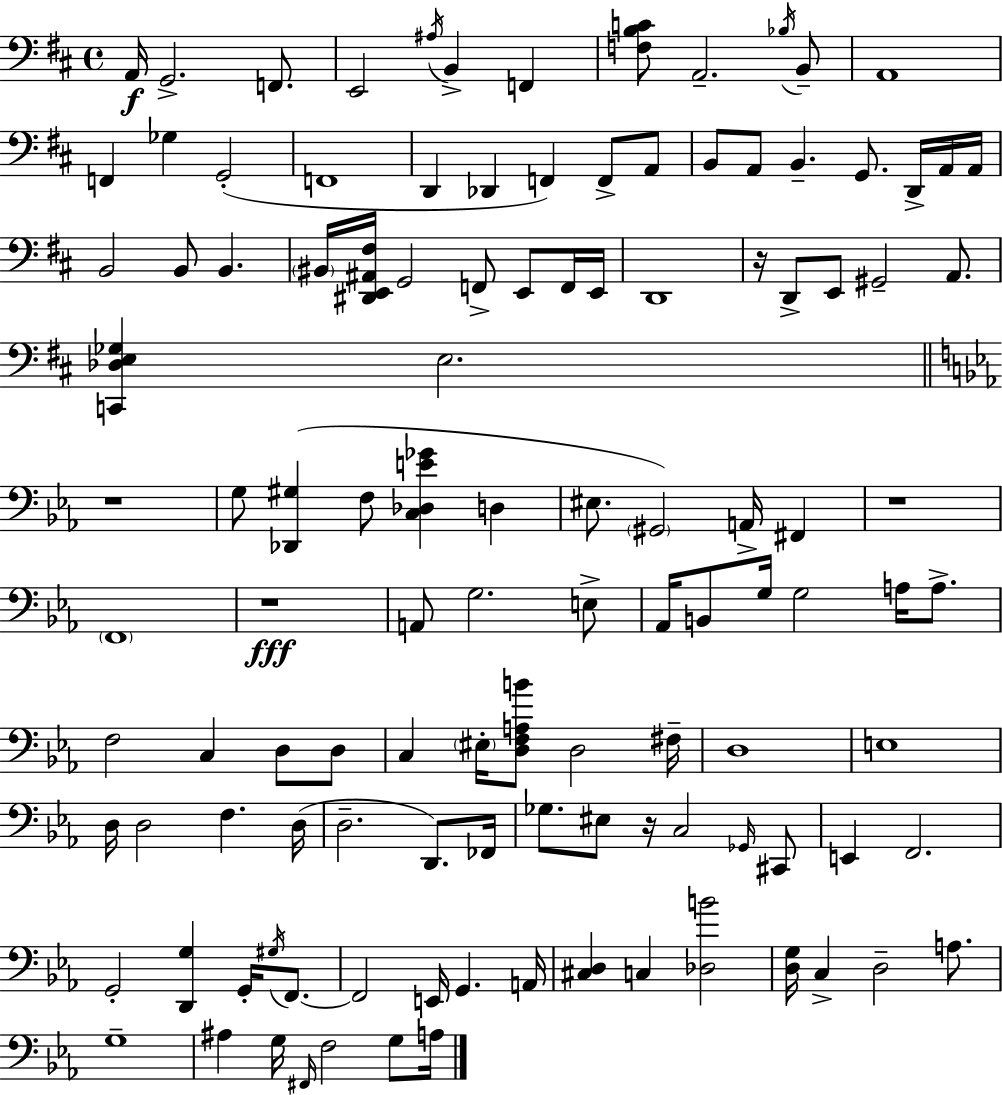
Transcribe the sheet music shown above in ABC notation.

X:1
T:
M:C
L:1/8
K:D clef=bass
!f!A,,/2 !accent!G,,6 =F,,3/2 | E,,4 {/^A,/2} !accent!B,,2 =F,,2 | [=F,B,=C] !tenuto!A,,6 {/_B,/2} !tenuto!=B,, | A,,8 |
=F,,2 _G,2 (.=G,,4 | =F,,8 | D,,2 _D,,2 =F,,2) !accent!=F,, A,, | B,, A,, !tenuto!B,,3 G,,3/2 !accent!D,,/2 A,,/2 A,,/2 |
B,,4 B,, B,,3 | ^B,,/2 [^D,,E,,^A,,F,]/2 G,,4 !accent!=F,, E,, =F,,/2 E,,/2 | D,,8 | z/2 !accent!D,, E,, !tenuto!^G,,4 A,,3/2 |
[=C,,_D,E,_G,]2 E,6 ||
K:Eb clef=bass
z8 | G, ([_D,,^G,]2 F, [C,_D,=E_G]2 =D,2 | ^E,3/2 ^G,,4) !accent!=A,,/2 ^F,,2 | z8 |
F,,8 | !fff!z8 | =A,, G,6 !accent!=E, | A,,/2 =B,, G,/2 G,4 =A,/2 !accent!=A,3/2 |
F,4 C,2 D, D, | C,2 .^E,/2 [D,F,=A,=B] D,4 !tenuto!^F,/2 | D,8 | =E,8 |
D,/2 D,4 F,3 (D,/2 | !tenuto!D,6 D,,3/2) _F,,/2 | _G,3/2 ^E, z/2 C,4 {_G,,/2} ^C,, | =E,,2 F,,6 |
.G,,4 [D,,G,]2 .G,,/2 {/^G,/2} F,,3/2- | F,,4 =E,,/2 G,,3 =A,,/2 | [^C,D,]2 =C,2 [_D,=B]4 | [D,G,]/2 !accent!C,2 !tenuto!D,4 =A,3/2 |
!tenuto!G,8 | ^A,2 G,/2 {^F,,/2} =F,4 G, =A,/2 |]